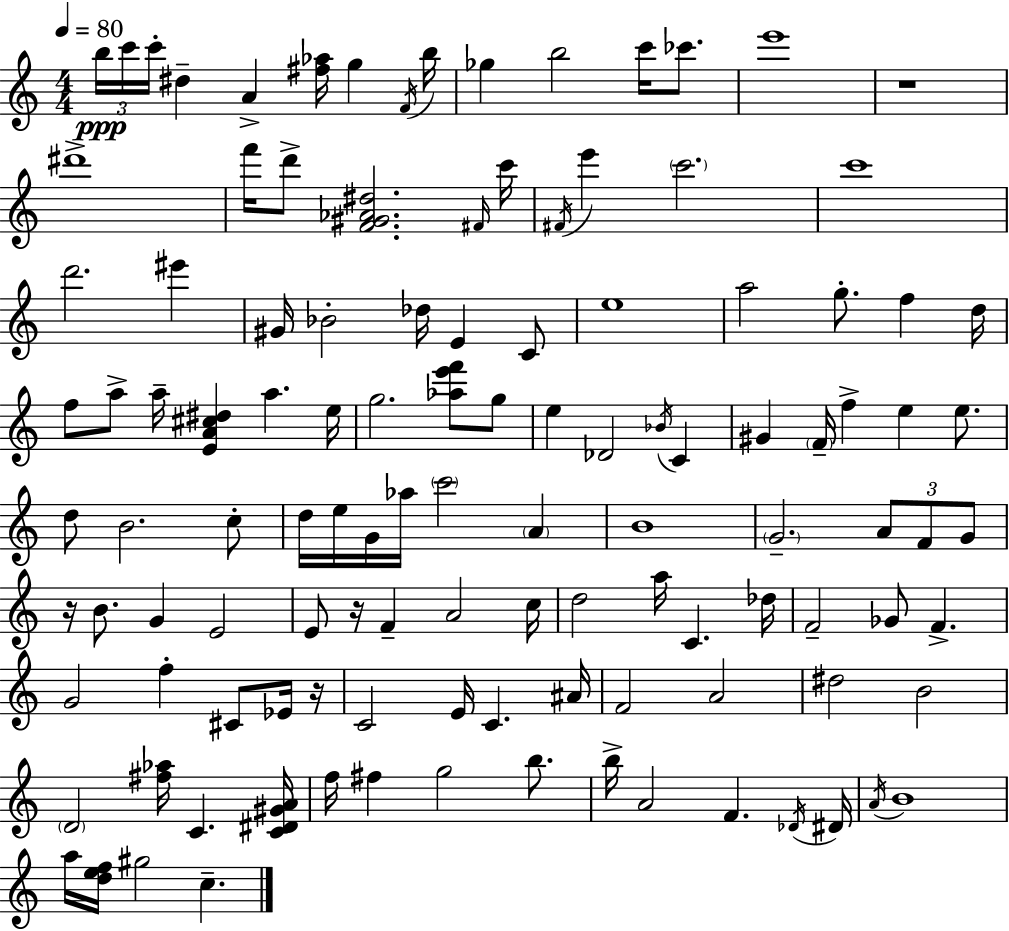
{
  \clef treble
  \numericTimeSignature
  \time 4/4
  \key c \major
  \tempo 4 = 80
  \tuplet 3/2 { b''16\ppp c'''16 c'''16-. } dis''4-- a'4-> <fis'' aes''>16 g''4 \acciaccatura { f'16 } b''16 | ges''4 b''2 c'''16 ces'''8. | e'''1 | r1 | \break dis'''1-> | f'''16 d'''8-> <f' gis' aes' dis''>2. \grace { fis'16 } c'''16 | \acciaccatura { fis'16 } e'''4 \parenthesize c'''2. | c'''1 | \break d'''2. eis'''4 | gis'16 bes'2-. des''16 e'4 c'8 | e''1 | a''2 g''8.-. f''4 d''16 | \break f''8 a''8-> a''16-- <e' a' cis'' dis''>4 a''4. e''16 | g''2. <aes'' e''' f'''>8 g''8 | e''4 des'2 \acciaccatura { bes'16 } c'4 | gis'4 \parenthesize f'16-- f''4-> e''4 e''8. | \break d''8 b'2. c''8-. | d''16 e''16 g'16 aes''16 \parenthesize c'''2 \parenthesize a'4 | b'1 | \parenthesize g'2.-- \tuplet 3/2 { a'8 f'8 g'8 } | \break r16 b'8. g'4 e'2 | e'8 r16 f'4-- a'2 c''16 | d''2 a''16 c'4. des''16 | f'2-- ges'8 f'4.-> | \break g'2 f''4-. cis'8 ees'16 r16 | c'2 e'16 c'4. ais'16 | f'2 a'2 | dis''2 b'2 | \break \parenthesize d'2 <fis'' aes''>16 c'4. <c' dis' gis' a'>16 | f''16 fis''4 g''2 b''8. | b''16-> a'2 f'4. \acciaccatura { des'16 } dis'16 | \acciaccatura { a'16 } b'1 | \break a''16 <d'' e'' f''>16 gis''2 c''4.-- | \bar "|."
}